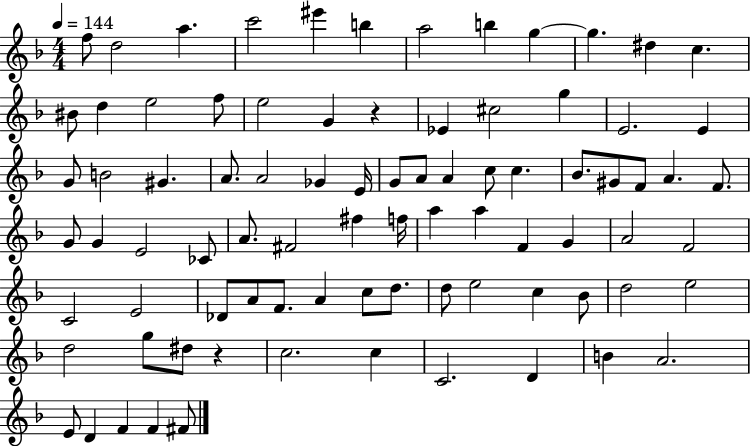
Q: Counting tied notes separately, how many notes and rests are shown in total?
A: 84